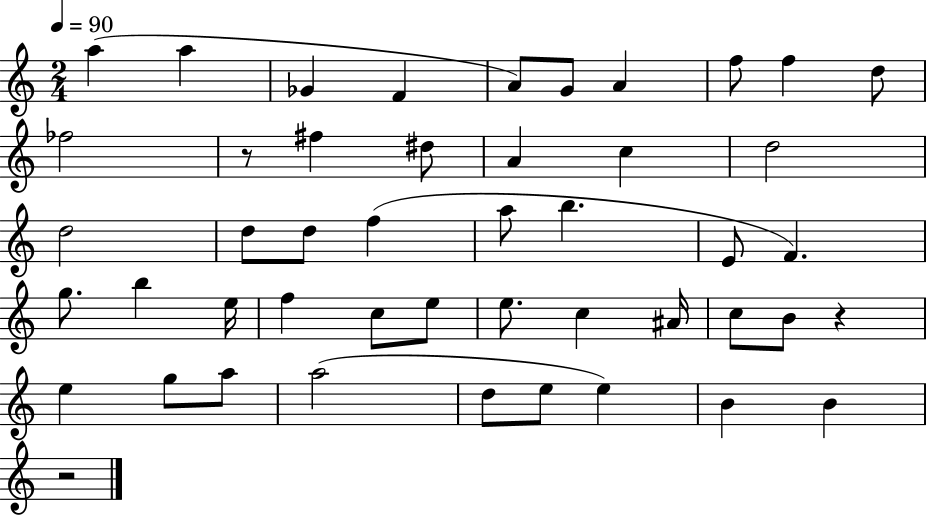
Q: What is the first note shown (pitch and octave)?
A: A5